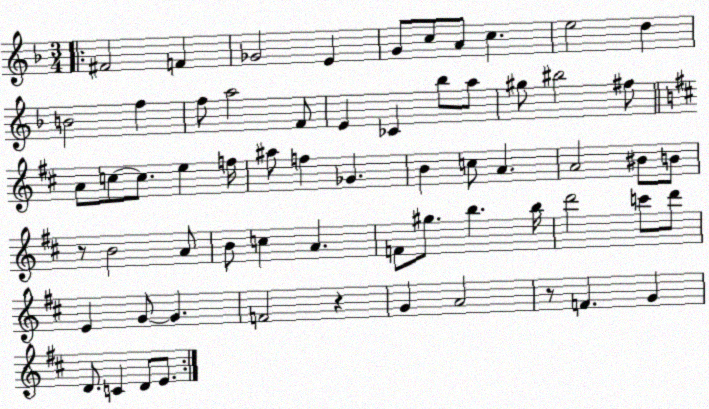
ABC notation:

X:1
T:
M:3/4
L:1/8
K:F
|: ^F4 =F2 | _G4 E2 | G c A c3 | e4 d2 |
=B4 f2 | f a4 F | E2 _C2 b a | ^g ^b4 ^f ||
K:Bm
A =c- =c3/2 e2 =f/2 | ^a =f2 _G3 | B2 =c A3 | A4 ^B =B |
z B4 A | B =c2 A3 | =F ^g3/2 b3 b/2 | d'4 =c' d' |
E2 G- G3 | =F4 z2 | G2 A4 | z =F3 G2 |
D3/2 =C2 D E3/2 :|